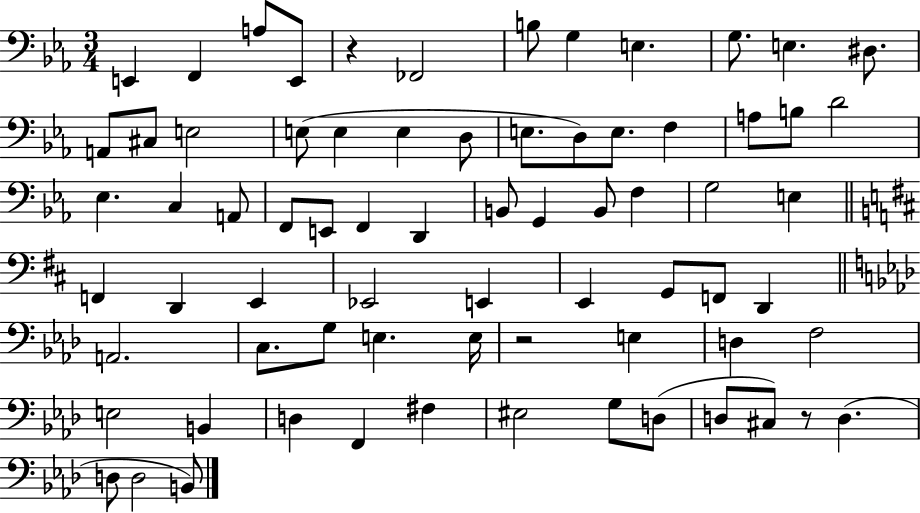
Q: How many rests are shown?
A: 3